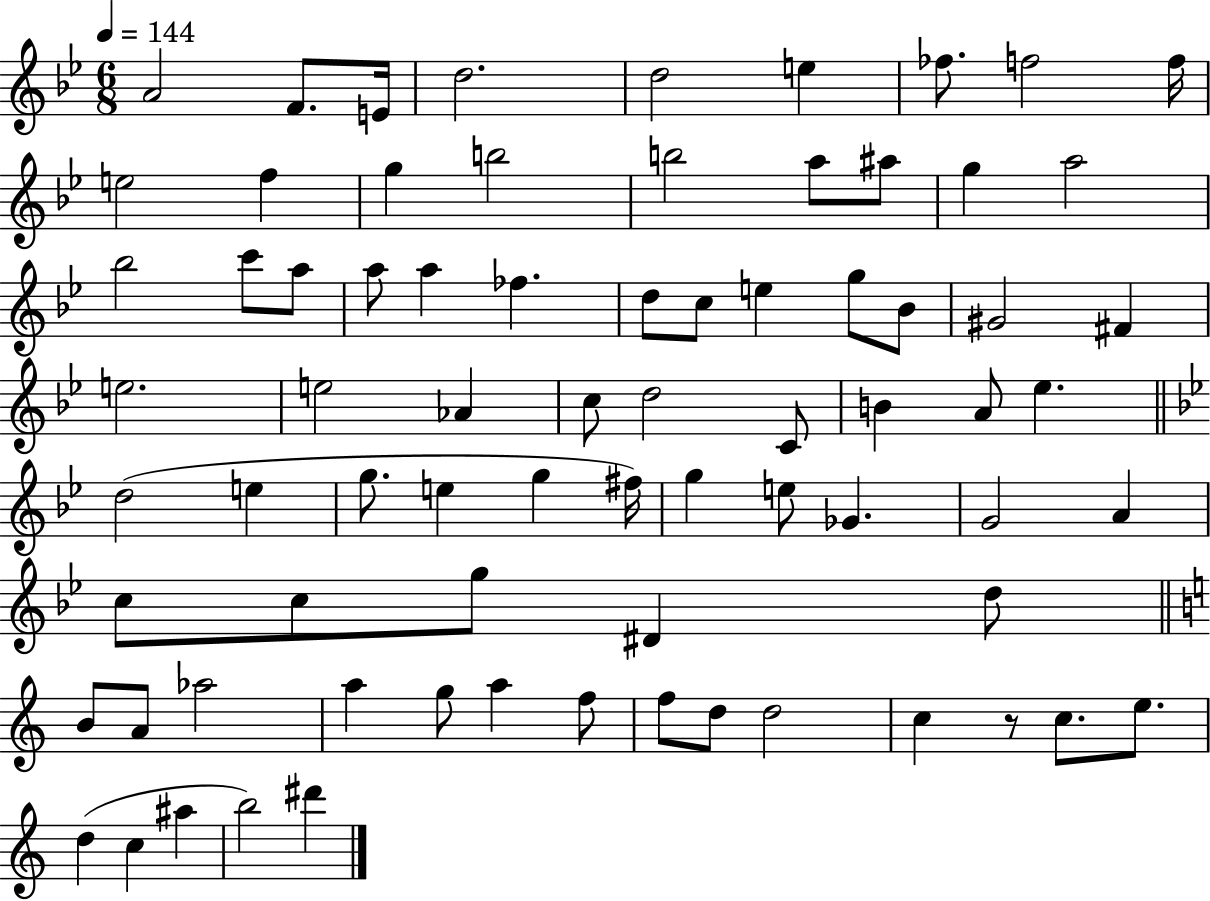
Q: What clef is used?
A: treble